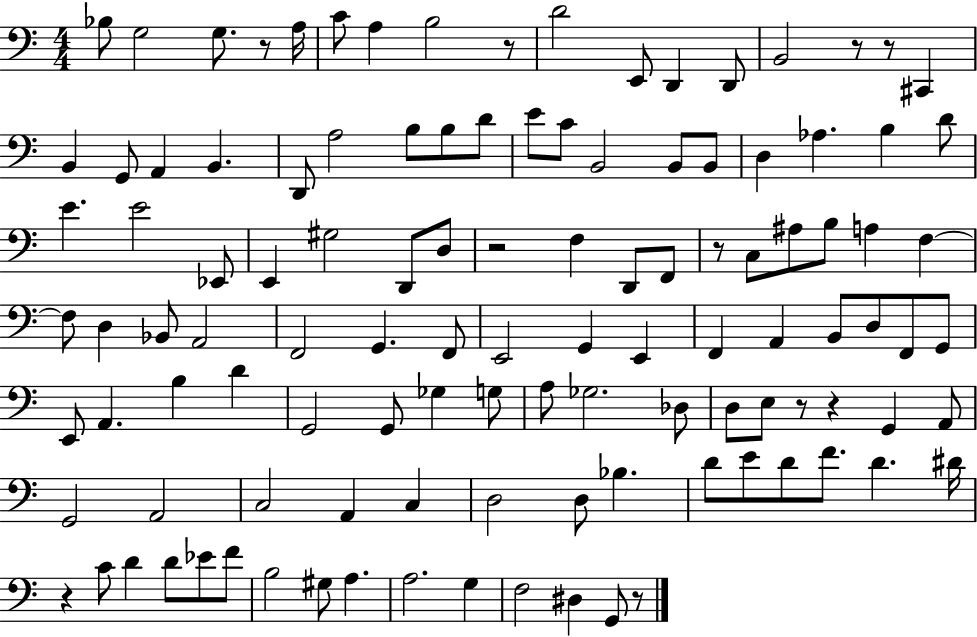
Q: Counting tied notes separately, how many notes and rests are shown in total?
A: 114